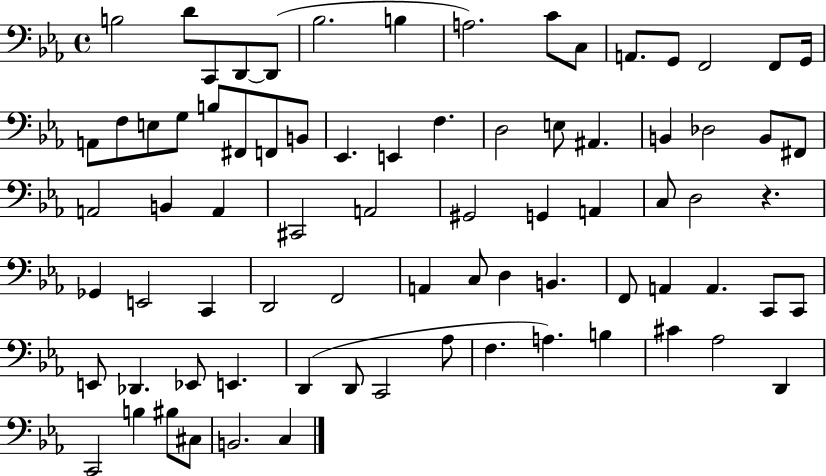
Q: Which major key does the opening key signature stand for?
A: Eb major